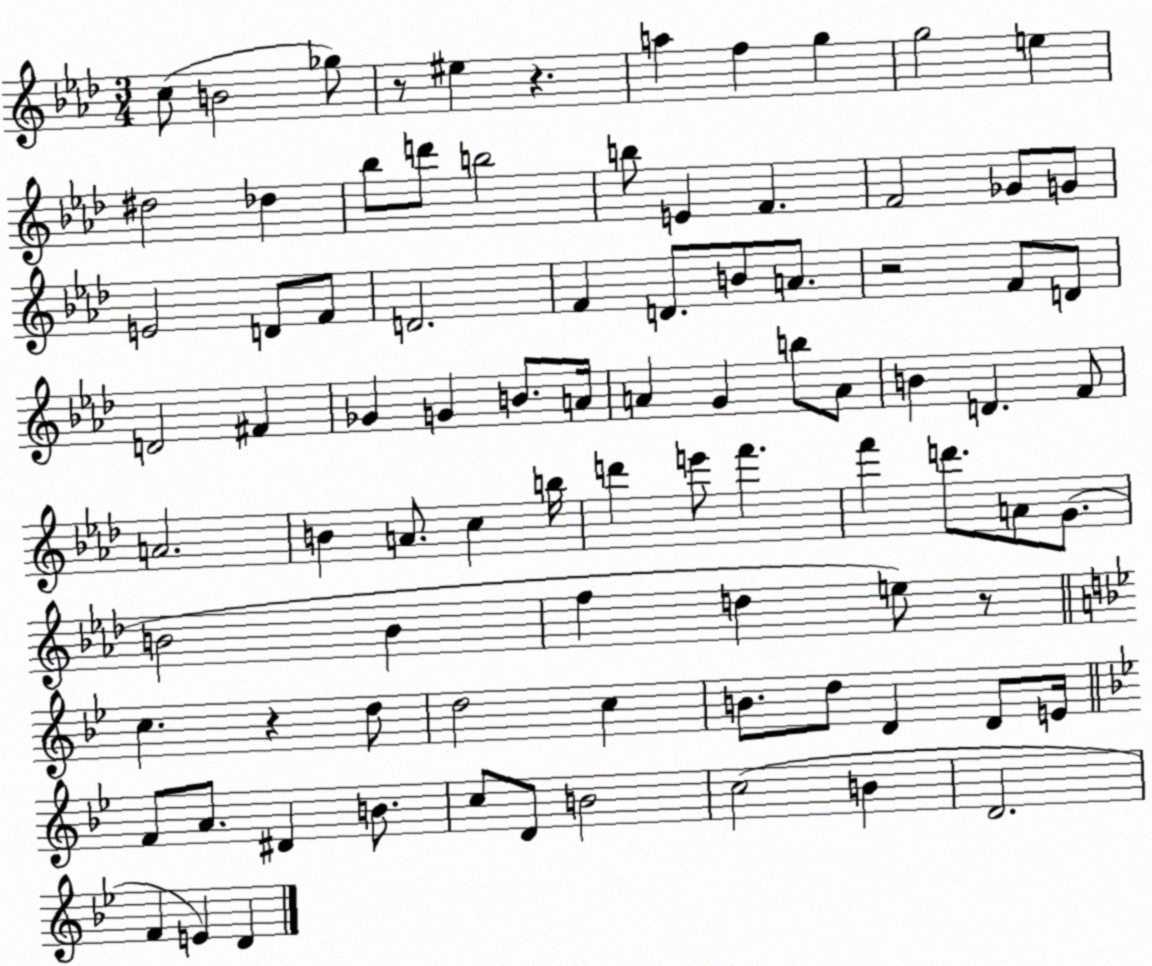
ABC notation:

X:1
T:
M:3/4
L:1/8
K:Ab
(c =B4 _g) | z ^e2 z3 | =a2 f2 g2 | g4 =e2 |
^d4 _d2 | b =d' =b4 | =b =E2 F3 | F4 _G =G |
=E4 =D F | =D6 | F2 =D3/2 =B =A3/2 | z4 F =D |
=D4 ^F2 | _G2 =G2 =B3/2 =A/2 | =A2 G2 =b =A | =B2 =D3 F |
=A6 | =B2 =A3/2 c2 =b/2 | =d'2 =e' f'3 | f'2 =d'3/2 =A (G3/2 |
=B4 =B2 | f2 =d2 =e) z ||
K:Bb
c3 z2 d | d4 c2 | =B3/2 d D2 D =E/2 ||
K:Bb
F A3/2 ^D2 =B3/2 | c D =B4 | (c4 =B2 | D6 |
F2 =E2) D2 |]